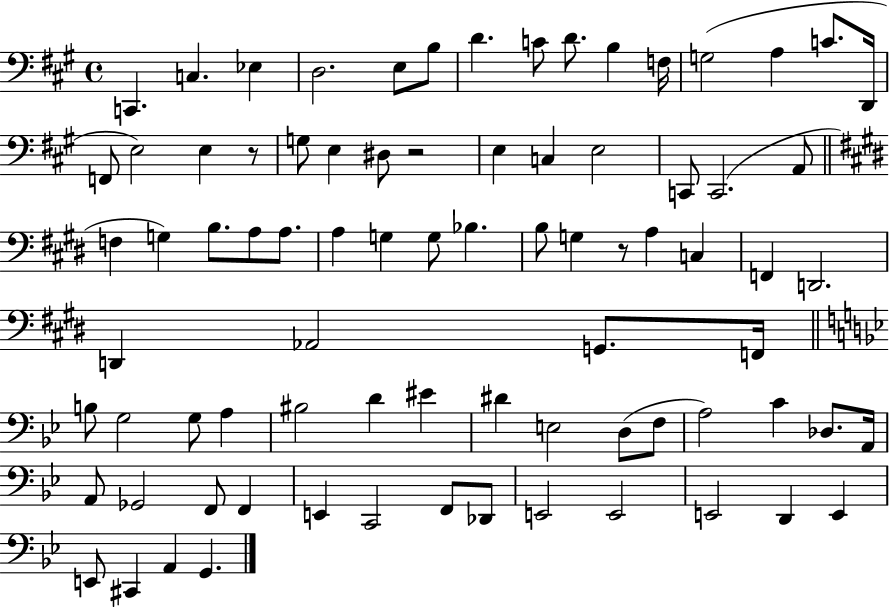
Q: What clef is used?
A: bass